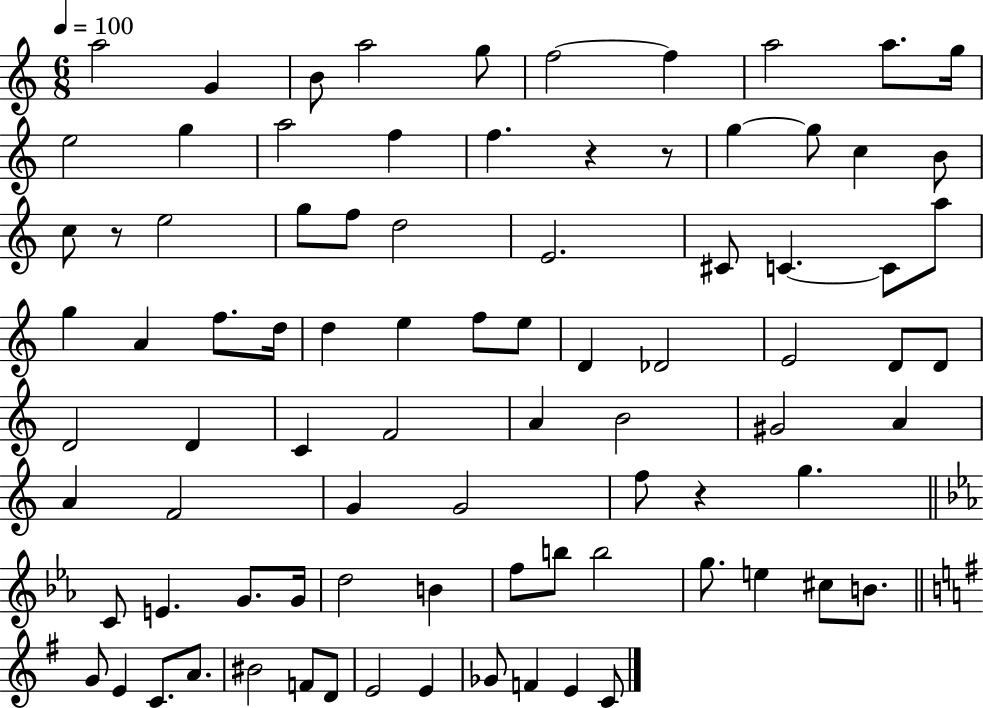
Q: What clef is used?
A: treble